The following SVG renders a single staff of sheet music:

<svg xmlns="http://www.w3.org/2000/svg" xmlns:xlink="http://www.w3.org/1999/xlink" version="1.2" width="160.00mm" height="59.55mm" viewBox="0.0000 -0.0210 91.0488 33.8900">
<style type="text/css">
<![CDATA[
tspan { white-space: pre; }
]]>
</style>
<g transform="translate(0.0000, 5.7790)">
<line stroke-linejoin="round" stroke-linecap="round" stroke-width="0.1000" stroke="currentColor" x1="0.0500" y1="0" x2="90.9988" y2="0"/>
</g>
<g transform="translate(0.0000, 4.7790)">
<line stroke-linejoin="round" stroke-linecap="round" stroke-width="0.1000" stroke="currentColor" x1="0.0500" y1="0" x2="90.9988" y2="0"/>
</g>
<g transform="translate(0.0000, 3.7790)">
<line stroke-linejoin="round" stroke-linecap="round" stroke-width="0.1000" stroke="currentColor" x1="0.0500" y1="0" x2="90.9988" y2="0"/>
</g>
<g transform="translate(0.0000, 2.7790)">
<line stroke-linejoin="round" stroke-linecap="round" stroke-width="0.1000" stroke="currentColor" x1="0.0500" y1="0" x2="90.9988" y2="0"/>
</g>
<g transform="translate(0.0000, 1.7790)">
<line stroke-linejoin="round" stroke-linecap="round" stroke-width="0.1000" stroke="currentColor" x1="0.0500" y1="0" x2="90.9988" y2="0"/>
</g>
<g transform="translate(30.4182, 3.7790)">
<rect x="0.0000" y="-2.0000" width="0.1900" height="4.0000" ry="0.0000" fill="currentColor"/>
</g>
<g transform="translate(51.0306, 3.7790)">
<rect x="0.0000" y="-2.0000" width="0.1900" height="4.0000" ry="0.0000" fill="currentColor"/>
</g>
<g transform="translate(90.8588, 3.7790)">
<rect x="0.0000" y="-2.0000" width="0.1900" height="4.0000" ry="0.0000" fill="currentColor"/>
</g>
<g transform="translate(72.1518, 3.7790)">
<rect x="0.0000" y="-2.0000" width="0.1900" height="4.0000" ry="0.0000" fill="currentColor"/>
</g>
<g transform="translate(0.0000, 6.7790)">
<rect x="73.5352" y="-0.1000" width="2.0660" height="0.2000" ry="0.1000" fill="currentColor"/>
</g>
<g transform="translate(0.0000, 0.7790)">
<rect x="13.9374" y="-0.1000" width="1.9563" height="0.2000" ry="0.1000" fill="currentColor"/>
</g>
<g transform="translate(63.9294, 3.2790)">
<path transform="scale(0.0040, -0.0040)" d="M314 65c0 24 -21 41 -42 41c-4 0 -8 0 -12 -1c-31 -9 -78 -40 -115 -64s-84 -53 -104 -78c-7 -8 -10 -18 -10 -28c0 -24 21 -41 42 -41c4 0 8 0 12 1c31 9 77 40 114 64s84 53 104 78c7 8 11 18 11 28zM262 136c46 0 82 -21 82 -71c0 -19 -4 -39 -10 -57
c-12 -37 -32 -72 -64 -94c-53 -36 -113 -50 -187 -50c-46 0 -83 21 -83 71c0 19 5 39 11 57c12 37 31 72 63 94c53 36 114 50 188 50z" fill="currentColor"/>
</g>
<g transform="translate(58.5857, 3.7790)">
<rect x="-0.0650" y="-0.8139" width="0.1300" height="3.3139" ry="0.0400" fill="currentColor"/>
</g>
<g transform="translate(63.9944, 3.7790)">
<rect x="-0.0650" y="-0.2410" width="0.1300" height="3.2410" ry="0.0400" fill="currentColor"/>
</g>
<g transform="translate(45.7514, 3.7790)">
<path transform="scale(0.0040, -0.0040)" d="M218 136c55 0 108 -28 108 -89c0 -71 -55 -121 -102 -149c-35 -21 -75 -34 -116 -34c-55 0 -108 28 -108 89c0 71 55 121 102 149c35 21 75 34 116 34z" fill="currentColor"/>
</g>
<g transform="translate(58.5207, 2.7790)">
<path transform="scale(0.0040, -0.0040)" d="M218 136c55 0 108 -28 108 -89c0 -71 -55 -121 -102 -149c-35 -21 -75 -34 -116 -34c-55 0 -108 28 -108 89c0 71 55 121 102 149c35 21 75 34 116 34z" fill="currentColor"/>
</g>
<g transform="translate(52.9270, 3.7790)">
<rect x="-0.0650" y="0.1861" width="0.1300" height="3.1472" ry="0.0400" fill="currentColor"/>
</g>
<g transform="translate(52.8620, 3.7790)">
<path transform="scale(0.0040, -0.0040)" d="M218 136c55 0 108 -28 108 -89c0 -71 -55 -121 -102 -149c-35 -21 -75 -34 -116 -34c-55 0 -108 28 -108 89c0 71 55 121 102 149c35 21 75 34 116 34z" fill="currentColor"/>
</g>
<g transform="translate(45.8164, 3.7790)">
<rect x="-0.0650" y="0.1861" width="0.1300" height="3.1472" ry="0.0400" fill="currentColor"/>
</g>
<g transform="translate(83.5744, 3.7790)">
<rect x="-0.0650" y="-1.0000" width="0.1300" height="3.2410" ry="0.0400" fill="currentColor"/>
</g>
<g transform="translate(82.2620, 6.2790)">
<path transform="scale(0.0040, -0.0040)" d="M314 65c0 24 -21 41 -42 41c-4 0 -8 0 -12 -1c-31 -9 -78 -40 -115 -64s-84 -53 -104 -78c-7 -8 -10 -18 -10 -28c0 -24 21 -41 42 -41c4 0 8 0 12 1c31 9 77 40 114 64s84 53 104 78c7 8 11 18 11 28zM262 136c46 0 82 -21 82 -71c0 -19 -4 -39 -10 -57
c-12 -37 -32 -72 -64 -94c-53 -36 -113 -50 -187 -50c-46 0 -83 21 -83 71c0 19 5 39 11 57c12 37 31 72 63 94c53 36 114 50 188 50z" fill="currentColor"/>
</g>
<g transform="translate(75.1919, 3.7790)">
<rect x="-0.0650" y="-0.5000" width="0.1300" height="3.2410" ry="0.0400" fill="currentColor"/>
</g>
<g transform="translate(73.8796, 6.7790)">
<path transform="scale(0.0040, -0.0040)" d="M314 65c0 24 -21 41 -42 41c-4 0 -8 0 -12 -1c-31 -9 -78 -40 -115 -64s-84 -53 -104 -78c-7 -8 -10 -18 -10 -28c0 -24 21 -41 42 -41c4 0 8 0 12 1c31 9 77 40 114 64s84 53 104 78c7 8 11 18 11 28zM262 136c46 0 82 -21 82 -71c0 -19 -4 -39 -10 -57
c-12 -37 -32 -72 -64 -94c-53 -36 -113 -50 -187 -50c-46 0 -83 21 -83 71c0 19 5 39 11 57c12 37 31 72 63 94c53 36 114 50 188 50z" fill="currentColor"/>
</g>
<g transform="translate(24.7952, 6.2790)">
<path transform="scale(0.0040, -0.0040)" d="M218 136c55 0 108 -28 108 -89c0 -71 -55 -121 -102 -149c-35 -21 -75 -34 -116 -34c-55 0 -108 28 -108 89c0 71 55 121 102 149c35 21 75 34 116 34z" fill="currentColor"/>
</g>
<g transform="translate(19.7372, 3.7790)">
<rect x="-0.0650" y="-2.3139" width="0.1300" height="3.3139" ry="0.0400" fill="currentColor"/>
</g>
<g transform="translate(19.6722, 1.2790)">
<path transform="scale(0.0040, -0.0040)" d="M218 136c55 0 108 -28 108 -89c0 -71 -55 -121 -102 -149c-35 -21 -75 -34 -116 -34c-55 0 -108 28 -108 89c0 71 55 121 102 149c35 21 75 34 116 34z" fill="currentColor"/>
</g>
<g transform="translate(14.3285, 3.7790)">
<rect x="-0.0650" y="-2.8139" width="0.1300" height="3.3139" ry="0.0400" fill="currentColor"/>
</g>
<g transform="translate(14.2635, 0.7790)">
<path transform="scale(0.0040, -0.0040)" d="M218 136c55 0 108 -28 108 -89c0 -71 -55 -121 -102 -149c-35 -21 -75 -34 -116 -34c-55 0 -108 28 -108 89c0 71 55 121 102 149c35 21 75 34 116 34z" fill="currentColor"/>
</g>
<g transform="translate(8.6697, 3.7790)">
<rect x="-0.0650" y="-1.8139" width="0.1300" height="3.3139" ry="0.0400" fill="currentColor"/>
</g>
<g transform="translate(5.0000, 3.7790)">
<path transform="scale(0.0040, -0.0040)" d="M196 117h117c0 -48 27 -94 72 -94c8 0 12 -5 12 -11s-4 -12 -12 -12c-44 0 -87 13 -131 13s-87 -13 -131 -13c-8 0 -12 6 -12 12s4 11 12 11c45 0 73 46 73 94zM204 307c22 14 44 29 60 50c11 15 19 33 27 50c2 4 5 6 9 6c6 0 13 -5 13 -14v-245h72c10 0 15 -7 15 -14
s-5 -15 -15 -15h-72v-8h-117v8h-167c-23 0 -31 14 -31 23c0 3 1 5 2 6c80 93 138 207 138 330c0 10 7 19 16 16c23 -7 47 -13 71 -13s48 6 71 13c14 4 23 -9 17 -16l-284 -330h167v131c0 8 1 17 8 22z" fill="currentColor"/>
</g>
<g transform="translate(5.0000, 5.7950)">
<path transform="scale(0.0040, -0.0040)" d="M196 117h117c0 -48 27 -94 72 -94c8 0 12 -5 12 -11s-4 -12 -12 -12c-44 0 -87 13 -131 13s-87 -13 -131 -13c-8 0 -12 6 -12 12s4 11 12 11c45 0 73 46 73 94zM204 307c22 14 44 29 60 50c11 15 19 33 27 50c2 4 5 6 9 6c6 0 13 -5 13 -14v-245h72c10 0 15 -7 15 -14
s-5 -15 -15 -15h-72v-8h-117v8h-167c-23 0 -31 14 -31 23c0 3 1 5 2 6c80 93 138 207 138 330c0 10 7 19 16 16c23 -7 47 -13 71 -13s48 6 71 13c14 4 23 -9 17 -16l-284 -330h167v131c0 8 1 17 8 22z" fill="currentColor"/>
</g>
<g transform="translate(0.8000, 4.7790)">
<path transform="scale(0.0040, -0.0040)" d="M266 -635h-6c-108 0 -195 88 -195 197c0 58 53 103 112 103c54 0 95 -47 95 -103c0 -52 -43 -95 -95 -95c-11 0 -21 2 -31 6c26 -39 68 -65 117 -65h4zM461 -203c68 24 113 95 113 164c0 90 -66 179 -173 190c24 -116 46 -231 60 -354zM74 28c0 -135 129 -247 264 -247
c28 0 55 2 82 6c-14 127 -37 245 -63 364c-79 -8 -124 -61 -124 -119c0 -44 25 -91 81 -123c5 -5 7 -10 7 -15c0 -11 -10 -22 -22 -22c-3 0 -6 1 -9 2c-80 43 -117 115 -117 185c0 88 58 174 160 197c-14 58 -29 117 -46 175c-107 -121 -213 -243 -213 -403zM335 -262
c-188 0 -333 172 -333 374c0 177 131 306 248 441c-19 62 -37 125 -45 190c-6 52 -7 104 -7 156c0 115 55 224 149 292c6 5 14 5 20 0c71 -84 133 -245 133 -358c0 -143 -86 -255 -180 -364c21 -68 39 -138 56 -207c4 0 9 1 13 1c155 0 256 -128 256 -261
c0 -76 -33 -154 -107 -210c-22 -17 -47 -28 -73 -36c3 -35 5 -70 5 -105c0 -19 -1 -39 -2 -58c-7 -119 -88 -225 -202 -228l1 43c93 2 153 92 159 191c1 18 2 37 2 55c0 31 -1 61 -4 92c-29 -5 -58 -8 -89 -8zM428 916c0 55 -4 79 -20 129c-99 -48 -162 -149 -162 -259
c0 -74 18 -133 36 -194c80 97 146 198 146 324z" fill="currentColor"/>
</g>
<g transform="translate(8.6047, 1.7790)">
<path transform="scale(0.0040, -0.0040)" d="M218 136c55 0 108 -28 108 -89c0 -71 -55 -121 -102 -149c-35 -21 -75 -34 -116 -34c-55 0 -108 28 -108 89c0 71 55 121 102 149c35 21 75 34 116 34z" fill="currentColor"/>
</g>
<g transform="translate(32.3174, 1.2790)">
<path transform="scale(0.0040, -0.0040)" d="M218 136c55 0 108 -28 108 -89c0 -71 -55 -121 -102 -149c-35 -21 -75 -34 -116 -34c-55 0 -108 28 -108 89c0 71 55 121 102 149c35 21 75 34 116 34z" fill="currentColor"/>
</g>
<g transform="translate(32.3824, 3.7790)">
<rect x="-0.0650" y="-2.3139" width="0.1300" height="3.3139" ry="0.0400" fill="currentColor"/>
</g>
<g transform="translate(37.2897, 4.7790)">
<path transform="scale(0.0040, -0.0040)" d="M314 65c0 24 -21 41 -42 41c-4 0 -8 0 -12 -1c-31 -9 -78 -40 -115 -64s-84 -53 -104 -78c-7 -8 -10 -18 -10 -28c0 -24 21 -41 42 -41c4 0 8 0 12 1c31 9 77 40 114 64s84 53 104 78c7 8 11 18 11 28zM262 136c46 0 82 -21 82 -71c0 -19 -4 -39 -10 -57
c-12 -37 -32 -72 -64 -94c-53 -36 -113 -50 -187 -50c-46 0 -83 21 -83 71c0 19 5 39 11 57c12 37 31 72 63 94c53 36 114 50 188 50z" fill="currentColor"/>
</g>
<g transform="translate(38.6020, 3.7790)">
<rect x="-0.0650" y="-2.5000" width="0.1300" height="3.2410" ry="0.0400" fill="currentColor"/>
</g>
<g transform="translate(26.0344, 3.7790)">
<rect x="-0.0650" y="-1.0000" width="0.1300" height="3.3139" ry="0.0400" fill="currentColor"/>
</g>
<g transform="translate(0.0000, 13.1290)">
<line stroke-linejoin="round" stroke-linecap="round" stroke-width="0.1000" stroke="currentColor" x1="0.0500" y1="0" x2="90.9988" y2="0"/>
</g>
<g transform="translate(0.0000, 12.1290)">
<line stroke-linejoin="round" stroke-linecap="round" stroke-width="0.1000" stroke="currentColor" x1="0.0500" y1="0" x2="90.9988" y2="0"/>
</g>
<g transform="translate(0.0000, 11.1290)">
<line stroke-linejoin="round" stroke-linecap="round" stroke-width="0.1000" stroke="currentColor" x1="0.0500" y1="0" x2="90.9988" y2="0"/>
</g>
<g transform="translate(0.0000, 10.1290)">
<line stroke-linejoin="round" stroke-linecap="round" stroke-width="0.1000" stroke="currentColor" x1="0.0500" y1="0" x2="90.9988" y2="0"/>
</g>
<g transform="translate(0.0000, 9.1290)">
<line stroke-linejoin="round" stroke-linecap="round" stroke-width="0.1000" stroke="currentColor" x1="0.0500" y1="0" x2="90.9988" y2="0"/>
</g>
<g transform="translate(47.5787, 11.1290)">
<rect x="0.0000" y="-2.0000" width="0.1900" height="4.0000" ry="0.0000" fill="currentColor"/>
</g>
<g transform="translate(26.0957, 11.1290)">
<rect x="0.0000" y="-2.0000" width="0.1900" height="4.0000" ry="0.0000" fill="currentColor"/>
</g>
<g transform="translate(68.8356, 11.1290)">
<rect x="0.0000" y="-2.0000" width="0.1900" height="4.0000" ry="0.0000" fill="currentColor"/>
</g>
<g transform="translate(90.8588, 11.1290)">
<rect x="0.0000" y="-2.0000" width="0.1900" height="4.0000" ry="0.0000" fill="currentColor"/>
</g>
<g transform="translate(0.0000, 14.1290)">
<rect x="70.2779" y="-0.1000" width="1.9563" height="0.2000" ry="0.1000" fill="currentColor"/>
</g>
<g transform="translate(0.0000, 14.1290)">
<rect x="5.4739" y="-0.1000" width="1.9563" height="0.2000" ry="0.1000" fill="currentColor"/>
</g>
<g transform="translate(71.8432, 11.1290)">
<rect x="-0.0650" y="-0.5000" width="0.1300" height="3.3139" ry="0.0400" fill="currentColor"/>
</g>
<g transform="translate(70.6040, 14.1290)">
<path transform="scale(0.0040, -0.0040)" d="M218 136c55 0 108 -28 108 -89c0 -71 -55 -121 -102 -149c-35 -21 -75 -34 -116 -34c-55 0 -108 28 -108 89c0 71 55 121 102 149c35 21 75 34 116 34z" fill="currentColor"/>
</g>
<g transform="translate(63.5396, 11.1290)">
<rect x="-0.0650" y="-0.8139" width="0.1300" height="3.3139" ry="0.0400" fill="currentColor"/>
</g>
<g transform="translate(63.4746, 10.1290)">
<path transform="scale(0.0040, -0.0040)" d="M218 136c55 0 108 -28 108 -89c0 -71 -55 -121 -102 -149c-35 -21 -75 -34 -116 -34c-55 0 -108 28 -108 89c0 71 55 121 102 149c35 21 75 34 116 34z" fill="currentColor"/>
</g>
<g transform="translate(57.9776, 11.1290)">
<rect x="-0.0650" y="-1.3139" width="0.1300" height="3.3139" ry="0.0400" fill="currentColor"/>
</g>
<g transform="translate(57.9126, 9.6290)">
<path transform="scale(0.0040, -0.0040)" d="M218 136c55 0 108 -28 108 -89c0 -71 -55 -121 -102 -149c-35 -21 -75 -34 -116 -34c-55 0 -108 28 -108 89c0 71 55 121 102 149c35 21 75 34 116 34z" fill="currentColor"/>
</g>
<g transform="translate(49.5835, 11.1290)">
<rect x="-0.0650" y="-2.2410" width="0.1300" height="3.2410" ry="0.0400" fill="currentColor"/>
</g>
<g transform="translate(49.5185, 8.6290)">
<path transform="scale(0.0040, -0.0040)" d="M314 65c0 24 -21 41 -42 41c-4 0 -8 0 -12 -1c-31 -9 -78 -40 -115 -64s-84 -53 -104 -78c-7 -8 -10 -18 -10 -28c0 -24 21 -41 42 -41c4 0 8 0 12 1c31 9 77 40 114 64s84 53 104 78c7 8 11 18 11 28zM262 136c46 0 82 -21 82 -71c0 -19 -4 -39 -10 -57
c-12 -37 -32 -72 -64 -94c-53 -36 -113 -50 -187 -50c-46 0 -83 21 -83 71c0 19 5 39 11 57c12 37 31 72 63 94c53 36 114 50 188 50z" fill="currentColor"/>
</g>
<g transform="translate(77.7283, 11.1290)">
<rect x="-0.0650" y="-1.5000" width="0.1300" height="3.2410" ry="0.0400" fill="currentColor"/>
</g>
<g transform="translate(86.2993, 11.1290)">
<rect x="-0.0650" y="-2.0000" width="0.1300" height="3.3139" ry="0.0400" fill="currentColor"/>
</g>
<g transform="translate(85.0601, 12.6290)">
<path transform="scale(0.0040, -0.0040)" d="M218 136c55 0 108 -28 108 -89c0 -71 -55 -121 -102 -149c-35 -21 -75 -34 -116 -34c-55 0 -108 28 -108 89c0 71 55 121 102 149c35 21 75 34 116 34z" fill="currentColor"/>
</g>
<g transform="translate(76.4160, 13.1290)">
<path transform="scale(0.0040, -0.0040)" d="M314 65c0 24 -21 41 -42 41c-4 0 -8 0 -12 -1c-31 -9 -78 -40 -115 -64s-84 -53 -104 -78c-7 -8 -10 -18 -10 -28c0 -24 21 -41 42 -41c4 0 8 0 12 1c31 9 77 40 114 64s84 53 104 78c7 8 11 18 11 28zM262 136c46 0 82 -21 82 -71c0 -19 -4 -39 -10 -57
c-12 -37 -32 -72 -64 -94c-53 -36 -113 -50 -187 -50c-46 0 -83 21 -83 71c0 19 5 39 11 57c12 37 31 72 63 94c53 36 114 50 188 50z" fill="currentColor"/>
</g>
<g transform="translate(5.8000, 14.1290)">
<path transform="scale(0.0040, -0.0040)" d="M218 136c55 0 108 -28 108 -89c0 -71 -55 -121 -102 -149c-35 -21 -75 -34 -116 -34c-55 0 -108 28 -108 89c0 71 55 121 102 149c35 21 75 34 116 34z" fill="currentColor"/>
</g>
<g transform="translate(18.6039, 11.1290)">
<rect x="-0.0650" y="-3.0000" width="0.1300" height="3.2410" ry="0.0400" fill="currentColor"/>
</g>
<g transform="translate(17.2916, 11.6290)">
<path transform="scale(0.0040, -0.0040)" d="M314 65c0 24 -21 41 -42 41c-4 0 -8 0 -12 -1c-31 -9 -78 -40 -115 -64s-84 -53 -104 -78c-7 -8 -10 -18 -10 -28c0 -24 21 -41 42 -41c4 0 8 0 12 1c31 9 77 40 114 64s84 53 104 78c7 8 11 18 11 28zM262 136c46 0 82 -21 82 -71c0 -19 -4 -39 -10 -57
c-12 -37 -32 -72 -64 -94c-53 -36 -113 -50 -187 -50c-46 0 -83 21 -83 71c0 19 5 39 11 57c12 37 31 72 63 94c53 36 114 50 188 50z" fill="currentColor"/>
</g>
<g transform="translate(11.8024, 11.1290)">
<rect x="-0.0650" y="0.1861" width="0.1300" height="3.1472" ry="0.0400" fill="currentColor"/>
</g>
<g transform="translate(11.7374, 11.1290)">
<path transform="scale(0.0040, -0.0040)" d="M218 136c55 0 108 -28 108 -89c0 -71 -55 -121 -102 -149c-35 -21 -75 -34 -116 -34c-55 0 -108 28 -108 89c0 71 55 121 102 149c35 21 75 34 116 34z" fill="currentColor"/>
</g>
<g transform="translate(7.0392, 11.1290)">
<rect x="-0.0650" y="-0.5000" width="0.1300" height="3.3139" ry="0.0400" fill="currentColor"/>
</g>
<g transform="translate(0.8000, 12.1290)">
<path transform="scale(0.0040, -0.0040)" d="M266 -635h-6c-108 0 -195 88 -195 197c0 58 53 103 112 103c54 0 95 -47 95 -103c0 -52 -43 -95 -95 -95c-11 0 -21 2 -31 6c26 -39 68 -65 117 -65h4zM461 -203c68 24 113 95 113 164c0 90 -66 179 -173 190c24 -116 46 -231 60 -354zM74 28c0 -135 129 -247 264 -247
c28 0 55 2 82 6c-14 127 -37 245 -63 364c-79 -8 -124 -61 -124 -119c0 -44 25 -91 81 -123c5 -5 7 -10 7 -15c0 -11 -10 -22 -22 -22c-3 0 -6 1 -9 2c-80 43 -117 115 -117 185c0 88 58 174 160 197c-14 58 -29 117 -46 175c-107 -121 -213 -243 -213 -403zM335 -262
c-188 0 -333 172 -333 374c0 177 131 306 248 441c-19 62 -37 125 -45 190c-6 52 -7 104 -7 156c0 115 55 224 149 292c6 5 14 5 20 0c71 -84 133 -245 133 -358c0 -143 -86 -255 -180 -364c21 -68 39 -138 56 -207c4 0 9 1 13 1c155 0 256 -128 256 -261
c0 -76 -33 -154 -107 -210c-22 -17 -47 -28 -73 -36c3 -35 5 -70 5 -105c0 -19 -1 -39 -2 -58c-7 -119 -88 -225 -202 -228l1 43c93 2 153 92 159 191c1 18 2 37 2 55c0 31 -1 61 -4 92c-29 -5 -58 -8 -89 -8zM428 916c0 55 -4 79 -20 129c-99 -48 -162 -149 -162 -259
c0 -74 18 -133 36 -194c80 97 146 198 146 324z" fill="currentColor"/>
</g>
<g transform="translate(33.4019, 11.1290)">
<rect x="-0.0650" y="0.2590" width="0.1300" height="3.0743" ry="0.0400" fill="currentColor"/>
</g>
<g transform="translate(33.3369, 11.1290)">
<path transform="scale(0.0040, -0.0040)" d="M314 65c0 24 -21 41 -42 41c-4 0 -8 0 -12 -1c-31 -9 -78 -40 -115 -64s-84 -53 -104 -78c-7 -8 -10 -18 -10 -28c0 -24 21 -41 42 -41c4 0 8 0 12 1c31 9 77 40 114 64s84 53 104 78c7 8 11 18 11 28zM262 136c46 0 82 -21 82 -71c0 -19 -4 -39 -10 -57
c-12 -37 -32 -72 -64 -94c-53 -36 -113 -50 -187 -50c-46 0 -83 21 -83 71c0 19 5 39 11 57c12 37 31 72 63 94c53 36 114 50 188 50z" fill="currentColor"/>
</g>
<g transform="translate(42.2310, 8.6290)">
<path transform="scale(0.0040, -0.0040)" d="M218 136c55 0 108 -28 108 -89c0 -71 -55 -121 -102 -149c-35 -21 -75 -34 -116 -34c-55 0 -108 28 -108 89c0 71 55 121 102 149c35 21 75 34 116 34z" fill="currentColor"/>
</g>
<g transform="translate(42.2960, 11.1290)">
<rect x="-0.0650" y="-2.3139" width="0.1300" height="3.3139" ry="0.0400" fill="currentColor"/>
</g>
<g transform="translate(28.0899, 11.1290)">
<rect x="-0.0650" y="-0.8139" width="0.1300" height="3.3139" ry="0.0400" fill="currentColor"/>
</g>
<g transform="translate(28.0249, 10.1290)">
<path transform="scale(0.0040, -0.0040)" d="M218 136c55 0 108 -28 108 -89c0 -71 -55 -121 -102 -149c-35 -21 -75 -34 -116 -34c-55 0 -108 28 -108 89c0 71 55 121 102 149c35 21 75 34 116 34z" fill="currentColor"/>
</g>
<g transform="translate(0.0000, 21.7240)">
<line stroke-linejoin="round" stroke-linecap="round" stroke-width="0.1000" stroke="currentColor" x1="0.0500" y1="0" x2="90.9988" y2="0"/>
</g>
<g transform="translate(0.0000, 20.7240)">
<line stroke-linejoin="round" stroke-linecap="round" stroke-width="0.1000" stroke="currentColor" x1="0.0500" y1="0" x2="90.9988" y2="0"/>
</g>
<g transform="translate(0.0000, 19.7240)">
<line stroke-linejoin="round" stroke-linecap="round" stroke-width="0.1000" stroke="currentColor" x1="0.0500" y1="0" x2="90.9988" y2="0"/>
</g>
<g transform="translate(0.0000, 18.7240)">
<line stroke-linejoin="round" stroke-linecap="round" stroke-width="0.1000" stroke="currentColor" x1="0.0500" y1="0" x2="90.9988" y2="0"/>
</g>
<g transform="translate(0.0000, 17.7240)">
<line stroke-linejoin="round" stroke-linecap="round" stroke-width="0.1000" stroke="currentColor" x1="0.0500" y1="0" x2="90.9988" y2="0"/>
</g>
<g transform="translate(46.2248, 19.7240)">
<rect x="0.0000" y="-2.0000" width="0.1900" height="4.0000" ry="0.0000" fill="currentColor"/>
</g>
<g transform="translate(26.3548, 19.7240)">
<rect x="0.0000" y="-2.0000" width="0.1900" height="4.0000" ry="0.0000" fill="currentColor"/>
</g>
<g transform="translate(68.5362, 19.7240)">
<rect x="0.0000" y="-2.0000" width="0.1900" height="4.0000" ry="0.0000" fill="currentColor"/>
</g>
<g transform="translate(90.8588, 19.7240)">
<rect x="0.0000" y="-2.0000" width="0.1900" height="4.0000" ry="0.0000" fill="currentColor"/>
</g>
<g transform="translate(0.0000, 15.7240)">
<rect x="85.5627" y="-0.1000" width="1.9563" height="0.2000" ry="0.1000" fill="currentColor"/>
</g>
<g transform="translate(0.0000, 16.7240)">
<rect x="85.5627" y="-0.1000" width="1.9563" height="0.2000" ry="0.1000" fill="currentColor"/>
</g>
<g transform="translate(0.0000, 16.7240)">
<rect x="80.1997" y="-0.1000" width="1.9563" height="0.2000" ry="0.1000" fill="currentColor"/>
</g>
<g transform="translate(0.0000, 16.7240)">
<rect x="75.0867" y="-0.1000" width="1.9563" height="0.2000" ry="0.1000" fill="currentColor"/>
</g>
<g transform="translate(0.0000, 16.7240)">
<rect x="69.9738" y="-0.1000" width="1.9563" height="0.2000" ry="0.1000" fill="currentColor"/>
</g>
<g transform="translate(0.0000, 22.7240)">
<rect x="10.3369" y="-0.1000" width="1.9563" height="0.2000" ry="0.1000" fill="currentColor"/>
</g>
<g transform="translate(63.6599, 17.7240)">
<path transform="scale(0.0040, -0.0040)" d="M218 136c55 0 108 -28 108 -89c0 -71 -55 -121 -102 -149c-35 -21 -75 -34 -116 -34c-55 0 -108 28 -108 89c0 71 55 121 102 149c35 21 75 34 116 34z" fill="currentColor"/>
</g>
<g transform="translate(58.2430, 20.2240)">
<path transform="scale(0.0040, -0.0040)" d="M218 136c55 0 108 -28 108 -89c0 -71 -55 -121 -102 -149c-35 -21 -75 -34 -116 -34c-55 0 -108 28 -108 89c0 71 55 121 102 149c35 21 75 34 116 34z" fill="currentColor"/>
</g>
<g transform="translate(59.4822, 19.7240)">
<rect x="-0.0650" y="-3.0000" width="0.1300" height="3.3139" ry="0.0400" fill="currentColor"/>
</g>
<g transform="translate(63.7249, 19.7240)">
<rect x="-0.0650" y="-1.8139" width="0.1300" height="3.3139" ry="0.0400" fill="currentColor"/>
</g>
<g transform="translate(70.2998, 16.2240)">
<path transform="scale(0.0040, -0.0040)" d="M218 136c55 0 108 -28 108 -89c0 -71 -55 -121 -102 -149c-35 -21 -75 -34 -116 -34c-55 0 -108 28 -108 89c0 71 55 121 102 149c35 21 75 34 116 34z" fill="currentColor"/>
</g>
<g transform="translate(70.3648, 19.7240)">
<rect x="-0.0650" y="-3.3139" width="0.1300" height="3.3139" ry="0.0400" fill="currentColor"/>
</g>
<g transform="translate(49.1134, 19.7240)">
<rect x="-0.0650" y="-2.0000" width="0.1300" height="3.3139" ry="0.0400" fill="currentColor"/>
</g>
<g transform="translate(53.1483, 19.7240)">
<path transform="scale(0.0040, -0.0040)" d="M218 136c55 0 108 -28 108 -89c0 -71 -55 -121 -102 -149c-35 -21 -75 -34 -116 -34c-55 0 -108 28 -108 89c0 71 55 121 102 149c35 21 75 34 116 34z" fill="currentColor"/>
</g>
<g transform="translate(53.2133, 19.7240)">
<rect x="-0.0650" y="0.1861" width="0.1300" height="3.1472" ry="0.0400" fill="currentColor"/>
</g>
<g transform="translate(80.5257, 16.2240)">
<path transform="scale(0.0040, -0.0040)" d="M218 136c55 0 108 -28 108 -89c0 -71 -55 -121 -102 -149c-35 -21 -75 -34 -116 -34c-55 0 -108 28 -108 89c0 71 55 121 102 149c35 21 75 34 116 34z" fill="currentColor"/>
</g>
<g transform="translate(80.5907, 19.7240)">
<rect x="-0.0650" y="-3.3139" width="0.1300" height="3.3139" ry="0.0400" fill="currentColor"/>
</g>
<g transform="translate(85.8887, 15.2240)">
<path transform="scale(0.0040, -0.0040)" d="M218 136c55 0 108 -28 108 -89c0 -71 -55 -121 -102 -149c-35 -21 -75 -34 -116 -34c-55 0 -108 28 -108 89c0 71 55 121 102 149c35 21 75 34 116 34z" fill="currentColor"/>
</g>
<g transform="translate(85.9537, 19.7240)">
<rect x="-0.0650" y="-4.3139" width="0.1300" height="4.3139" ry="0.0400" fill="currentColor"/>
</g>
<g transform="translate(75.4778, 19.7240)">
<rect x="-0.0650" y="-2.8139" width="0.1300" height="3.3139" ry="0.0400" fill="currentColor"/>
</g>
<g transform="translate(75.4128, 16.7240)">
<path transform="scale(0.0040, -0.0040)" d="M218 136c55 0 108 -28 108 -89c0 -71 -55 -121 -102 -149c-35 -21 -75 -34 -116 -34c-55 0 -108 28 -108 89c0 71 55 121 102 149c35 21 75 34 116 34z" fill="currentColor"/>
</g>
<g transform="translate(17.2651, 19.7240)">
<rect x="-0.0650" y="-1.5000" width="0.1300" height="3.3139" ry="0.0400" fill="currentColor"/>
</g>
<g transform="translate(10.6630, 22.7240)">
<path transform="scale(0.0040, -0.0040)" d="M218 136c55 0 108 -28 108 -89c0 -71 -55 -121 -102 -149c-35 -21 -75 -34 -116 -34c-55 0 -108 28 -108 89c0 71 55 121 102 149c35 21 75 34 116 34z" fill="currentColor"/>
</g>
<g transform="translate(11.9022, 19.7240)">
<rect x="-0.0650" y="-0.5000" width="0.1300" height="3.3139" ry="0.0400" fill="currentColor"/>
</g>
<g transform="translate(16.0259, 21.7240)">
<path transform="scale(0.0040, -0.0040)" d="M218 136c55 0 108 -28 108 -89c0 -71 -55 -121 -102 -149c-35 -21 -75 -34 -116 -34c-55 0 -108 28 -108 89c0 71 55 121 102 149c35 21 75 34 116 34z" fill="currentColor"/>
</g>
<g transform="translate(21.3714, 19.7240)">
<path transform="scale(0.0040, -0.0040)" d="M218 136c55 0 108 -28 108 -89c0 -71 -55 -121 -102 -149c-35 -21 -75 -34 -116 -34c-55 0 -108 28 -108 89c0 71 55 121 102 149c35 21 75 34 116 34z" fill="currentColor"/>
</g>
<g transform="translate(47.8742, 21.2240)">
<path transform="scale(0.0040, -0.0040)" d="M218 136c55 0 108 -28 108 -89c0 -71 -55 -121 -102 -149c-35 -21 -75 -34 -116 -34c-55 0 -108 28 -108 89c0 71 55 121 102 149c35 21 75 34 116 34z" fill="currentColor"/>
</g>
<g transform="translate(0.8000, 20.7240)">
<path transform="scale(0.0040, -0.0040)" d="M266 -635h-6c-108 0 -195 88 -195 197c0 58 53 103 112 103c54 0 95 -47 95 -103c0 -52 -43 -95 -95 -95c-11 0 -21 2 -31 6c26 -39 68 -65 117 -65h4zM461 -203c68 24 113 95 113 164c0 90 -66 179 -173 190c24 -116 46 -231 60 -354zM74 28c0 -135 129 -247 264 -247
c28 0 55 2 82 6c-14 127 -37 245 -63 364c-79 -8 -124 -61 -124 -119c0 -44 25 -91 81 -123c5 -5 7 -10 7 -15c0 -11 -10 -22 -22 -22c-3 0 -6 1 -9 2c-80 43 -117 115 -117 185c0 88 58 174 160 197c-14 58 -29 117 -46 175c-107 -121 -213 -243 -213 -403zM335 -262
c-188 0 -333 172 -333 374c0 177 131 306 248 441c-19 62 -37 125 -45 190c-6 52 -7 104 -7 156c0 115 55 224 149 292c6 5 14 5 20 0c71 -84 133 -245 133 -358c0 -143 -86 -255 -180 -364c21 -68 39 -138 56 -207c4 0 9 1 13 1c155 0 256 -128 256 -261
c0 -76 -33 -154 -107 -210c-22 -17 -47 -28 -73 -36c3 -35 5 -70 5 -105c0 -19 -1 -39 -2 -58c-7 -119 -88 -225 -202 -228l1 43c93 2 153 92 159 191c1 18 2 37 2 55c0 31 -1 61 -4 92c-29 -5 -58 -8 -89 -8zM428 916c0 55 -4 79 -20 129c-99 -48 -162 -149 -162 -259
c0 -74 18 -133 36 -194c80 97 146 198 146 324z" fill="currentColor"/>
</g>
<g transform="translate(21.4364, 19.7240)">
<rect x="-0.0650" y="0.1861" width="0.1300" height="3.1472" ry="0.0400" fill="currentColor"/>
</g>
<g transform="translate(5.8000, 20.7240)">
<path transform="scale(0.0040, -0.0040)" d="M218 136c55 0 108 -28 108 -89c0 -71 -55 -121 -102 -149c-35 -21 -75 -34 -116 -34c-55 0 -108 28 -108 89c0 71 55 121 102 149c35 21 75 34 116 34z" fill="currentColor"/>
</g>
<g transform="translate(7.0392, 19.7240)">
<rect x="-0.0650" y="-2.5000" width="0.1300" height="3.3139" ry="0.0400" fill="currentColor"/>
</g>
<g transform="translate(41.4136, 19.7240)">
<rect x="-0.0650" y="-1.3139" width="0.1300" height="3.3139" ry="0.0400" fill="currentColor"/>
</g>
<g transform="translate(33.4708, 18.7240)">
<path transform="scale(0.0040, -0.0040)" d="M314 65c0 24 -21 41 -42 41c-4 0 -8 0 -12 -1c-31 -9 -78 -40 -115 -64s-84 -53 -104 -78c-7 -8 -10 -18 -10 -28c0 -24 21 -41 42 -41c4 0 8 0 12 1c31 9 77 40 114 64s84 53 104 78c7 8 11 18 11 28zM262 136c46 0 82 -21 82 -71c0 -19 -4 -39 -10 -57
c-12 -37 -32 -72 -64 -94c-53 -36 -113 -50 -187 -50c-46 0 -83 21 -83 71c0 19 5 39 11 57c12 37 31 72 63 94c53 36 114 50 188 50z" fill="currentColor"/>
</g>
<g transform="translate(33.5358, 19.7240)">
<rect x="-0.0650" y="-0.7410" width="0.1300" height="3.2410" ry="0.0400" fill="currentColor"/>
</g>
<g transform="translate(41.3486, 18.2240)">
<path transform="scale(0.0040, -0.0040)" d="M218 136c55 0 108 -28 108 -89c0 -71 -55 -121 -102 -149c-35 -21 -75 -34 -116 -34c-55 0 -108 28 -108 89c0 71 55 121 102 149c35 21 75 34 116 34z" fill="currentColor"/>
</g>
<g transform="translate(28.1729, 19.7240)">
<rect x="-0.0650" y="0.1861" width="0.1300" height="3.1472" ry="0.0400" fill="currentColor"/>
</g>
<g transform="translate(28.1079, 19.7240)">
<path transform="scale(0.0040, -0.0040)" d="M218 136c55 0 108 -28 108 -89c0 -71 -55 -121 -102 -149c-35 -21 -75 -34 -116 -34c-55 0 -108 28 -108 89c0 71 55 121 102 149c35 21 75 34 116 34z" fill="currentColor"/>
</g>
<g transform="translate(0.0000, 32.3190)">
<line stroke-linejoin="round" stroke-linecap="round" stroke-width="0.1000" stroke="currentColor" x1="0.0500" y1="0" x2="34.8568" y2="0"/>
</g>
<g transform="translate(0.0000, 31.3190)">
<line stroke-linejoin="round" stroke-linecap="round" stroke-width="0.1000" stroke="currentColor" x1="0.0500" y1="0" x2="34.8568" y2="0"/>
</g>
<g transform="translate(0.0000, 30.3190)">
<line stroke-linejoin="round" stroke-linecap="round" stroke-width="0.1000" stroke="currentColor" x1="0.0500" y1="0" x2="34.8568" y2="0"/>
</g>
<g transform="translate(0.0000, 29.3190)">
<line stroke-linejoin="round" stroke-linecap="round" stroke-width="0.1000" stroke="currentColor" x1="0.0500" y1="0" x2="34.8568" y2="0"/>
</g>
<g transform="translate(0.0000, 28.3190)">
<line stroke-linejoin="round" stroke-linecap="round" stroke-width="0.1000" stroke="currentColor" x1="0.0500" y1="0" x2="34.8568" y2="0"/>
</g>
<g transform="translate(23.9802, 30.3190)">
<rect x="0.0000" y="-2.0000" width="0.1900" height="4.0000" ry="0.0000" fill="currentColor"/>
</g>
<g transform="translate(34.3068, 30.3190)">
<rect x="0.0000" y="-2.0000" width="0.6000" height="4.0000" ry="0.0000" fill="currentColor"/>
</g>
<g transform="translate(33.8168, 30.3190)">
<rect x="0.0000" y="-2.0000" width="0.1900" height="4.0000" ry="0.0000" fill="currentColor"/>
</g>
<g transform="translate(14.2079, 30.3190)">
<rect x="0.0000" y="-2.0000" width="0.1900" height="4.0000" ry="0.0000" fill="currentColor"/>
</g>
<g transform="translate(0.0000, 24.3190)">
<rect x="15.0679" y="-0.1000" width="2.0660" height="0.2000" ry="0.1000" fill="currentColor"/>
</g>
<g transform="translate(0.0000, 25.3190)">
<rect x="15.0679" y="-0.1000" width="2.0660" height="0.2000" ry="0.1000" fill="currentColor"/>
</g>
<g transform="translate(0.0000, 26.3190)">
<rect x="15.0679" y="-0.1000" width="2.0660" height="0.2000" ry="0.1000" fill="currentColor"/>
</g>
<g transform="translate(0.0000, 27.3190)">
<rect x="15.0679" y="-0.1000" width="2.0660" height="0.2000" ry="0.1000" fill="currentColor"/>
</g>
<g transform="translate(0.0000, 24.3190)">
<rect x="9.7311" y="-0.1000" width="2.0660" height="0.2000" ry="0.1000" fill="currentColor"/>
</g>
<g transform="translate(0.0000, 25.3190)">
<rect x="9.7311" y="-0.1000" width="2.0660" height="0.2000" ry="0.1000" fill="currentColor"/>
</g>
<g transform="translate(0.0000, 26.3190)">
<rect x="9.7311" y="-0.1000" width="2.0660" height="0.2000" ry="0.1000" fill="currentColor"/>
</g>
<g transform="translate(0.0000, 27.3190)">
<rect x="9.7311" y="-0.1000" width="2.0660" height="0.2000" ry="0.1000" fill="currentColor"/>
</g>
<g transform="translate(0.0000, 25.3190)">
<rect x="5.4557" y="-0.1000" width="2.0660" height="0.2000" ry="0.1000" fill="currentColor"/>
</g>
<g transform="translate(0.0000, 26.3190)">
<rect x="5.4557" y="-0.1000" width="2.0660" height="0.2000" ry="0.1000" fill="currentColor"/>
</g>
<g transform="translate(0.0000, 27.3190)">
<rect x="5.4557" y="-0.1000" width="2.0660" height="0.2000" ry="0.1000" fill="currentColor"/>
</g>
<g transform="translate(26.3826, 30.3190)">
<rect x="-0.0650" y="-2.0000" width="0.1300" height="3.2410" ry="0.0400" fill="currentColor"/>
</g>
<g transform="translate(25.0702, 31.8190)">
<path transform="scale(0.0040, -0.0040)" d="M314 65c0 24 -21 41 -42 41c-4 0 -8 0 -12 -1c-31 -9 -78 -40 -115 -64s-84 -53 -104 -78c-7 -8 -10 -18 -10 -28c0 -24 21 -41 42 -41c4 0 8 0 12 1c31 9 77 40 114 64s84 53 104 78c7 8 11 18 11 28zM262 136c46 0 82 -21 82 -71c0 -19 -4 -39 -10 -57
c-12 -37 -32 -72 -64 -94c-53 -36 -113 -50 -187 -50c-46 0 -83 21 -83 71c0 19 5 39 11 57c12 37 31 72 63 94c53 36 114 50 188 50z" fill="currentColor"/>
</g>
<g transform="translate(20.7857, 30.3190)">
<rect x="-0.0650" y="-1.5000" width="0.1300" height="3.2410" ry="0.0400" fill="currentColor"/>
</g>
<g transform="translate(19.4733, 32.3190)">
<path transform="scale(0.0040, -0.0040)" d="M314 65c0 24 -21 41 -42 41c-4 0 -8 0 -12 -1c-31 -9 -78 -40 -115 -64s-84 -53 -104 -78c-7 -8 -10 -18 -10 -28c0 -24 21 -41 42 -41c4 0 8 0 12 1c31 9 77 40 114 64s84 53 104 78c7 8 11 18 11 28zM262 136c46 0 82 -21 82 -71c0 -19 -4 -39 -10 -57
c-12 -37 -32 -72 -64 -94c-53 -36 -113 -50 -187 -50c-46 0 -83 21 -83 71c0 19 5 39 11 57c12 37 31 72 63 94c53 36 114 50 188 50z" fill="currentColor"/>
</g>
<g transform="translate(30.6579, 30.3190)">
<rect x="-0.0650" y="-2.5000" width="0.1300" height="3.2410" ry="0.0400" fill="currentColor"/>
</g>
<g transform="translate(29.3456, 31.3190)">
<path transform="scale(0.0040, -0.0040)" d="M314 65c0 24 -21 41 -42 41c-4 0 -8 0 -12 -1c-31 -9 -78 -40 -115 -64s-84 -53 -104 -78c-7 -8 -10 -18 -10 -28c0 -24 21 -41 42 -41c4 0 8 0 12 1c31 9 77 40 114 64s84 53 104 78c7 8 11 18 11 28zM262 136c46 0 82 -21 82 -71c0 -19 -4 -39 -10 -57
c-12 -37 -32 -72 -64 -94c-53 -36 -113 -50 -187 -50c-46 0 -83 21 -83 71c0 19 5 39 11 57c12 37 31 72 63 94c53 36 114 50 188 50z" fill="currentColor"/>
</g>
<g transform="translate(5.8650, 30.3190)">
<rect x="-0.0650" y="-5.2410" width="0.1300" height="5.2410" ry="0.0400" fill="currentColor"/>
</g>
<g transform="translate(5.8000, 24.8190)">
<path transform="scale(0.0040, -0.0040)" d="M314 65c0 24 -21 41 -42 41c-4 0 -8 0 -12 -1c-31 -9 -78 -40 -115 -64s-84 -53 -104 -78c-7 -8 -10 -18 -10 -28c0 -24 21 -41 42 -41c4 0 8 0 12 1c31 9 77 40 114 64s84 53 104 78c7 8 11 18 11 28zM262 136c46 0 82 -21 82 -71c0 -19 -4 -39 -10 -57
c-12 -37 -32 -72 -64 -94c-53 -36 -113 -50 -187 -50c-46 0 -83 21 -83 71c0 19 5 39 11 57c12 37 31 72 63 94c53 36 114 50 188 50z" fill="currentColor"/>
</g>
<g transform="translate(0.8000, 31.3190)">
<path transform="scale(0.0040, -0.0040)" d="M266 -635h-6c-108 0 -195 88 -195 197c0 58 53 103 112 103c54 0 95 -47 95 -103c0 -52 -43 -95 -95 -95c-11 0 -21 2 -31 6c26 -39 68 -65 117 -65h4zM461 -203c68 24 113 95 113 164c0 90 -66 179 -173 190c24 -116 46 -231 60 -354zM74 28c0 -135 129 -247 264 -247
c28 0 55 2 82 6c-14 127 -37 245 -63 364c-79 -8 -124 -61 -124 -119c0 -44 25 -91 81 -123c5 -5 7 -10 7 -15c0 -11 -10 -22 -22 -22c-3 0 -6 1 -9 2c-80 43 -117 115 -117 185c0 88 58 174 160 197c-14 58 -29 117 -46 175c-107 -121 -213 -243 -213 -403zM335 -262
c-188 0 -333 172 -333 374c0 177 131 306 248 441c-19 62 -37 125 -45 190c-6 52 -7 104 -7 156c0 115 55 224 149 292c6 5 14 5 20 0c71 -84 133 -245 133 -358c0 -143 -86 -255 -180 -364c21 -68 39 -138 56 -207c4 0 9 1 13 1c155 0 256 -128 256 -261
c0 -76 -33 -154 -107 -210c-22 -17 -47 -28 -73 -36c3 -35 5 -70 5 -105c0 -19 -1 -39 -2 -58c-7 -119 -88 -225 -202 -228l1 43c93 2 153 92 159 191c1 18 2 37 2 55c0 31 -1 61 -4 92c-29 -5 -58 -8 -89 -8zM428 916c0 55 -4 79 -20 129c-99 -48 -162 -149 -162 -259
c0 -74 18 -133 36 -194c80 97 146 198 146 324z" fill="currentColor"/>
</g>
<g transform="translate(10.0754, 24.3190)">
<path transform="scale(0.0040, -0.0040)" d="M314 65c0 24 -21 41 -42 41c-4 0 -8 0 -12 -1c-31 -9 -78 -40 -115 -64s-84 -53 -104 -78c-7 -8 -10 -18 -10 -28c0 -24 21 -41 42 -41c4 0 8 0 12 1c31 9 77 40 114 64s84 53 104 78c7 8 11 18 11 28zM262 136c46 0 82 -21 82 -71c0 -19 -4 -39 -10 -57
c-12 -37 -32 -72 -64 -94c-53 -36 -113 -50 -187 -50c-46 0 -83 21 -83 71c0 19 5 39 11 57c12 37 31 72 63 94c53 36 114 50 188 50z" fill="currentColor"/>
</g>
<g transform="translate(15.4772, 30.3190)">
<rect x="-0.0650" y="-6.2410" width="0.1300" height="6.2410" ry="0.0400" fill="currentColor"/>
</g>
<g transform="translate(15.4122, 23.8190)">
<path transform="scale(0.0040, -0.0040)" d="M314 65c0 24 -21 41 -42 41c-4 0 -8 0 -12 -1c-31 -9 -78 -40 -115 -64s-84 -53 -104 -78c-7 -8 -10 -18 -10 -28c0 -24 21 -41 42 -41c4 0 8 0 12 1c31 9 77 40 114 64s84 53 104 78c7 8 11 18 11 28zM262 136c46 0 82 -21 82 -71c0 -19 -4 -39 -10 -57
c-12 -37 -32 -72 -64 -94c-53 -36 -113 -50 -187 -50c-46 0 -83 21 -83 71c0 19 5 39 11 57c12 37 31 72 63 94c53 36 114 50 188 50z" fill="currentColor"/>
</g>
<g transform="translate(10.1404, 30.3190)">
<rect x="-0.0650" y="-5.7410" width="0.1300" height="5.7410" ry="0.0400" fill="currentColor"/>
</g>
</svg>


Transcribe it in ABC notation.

X:1
T:
M:4/4
L:1/8
K:C
f2 a2 g2 D2 | g2 G4 B2 | B2 d2 c4 | C4 D4 |
C2 B2 A4 | d2 B4 g2 | g4 e2 d2 | C2 E4 F2 |
G2 C2 E2 B2 | B2 d4 e2 | F2 B2 A2 f2 | b2 a2 b2 d'2 |
f'4 g'4 | a'4 E4 | F4 G4 |]